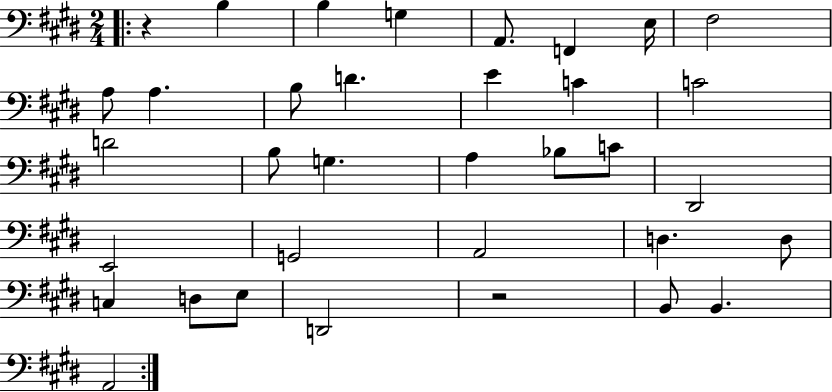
R/q B3/q B3/q G3/q A2/e. F2/q E3/s F#3/h A3/e A3/q. B3/e D4/q. E4/q C4/q C4/h D4/h B3/e G3/q. A3/q Bb3/e C4/e D#2/h E2/h G2/h A2/h D3/q. D3/e C3/q D3/e E3/e D2/h R/h B2/e B2/q. A2/h